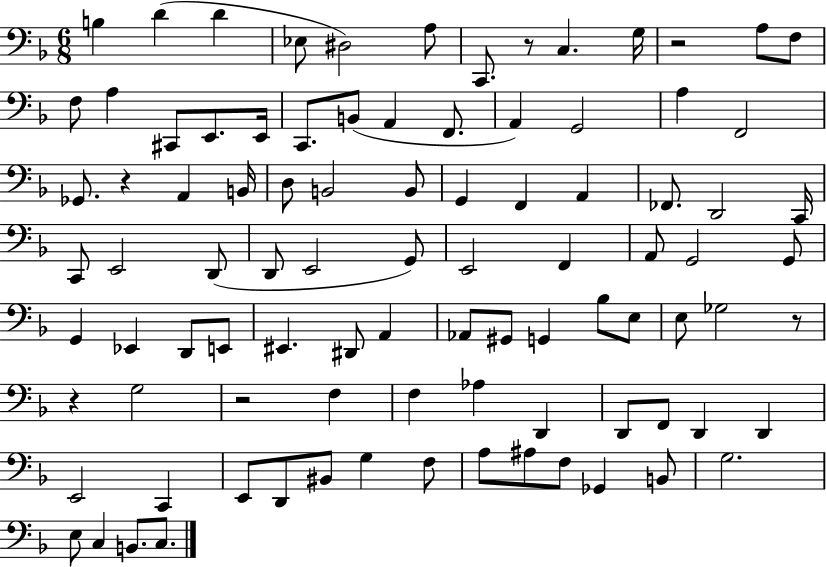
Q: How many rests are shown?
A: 6